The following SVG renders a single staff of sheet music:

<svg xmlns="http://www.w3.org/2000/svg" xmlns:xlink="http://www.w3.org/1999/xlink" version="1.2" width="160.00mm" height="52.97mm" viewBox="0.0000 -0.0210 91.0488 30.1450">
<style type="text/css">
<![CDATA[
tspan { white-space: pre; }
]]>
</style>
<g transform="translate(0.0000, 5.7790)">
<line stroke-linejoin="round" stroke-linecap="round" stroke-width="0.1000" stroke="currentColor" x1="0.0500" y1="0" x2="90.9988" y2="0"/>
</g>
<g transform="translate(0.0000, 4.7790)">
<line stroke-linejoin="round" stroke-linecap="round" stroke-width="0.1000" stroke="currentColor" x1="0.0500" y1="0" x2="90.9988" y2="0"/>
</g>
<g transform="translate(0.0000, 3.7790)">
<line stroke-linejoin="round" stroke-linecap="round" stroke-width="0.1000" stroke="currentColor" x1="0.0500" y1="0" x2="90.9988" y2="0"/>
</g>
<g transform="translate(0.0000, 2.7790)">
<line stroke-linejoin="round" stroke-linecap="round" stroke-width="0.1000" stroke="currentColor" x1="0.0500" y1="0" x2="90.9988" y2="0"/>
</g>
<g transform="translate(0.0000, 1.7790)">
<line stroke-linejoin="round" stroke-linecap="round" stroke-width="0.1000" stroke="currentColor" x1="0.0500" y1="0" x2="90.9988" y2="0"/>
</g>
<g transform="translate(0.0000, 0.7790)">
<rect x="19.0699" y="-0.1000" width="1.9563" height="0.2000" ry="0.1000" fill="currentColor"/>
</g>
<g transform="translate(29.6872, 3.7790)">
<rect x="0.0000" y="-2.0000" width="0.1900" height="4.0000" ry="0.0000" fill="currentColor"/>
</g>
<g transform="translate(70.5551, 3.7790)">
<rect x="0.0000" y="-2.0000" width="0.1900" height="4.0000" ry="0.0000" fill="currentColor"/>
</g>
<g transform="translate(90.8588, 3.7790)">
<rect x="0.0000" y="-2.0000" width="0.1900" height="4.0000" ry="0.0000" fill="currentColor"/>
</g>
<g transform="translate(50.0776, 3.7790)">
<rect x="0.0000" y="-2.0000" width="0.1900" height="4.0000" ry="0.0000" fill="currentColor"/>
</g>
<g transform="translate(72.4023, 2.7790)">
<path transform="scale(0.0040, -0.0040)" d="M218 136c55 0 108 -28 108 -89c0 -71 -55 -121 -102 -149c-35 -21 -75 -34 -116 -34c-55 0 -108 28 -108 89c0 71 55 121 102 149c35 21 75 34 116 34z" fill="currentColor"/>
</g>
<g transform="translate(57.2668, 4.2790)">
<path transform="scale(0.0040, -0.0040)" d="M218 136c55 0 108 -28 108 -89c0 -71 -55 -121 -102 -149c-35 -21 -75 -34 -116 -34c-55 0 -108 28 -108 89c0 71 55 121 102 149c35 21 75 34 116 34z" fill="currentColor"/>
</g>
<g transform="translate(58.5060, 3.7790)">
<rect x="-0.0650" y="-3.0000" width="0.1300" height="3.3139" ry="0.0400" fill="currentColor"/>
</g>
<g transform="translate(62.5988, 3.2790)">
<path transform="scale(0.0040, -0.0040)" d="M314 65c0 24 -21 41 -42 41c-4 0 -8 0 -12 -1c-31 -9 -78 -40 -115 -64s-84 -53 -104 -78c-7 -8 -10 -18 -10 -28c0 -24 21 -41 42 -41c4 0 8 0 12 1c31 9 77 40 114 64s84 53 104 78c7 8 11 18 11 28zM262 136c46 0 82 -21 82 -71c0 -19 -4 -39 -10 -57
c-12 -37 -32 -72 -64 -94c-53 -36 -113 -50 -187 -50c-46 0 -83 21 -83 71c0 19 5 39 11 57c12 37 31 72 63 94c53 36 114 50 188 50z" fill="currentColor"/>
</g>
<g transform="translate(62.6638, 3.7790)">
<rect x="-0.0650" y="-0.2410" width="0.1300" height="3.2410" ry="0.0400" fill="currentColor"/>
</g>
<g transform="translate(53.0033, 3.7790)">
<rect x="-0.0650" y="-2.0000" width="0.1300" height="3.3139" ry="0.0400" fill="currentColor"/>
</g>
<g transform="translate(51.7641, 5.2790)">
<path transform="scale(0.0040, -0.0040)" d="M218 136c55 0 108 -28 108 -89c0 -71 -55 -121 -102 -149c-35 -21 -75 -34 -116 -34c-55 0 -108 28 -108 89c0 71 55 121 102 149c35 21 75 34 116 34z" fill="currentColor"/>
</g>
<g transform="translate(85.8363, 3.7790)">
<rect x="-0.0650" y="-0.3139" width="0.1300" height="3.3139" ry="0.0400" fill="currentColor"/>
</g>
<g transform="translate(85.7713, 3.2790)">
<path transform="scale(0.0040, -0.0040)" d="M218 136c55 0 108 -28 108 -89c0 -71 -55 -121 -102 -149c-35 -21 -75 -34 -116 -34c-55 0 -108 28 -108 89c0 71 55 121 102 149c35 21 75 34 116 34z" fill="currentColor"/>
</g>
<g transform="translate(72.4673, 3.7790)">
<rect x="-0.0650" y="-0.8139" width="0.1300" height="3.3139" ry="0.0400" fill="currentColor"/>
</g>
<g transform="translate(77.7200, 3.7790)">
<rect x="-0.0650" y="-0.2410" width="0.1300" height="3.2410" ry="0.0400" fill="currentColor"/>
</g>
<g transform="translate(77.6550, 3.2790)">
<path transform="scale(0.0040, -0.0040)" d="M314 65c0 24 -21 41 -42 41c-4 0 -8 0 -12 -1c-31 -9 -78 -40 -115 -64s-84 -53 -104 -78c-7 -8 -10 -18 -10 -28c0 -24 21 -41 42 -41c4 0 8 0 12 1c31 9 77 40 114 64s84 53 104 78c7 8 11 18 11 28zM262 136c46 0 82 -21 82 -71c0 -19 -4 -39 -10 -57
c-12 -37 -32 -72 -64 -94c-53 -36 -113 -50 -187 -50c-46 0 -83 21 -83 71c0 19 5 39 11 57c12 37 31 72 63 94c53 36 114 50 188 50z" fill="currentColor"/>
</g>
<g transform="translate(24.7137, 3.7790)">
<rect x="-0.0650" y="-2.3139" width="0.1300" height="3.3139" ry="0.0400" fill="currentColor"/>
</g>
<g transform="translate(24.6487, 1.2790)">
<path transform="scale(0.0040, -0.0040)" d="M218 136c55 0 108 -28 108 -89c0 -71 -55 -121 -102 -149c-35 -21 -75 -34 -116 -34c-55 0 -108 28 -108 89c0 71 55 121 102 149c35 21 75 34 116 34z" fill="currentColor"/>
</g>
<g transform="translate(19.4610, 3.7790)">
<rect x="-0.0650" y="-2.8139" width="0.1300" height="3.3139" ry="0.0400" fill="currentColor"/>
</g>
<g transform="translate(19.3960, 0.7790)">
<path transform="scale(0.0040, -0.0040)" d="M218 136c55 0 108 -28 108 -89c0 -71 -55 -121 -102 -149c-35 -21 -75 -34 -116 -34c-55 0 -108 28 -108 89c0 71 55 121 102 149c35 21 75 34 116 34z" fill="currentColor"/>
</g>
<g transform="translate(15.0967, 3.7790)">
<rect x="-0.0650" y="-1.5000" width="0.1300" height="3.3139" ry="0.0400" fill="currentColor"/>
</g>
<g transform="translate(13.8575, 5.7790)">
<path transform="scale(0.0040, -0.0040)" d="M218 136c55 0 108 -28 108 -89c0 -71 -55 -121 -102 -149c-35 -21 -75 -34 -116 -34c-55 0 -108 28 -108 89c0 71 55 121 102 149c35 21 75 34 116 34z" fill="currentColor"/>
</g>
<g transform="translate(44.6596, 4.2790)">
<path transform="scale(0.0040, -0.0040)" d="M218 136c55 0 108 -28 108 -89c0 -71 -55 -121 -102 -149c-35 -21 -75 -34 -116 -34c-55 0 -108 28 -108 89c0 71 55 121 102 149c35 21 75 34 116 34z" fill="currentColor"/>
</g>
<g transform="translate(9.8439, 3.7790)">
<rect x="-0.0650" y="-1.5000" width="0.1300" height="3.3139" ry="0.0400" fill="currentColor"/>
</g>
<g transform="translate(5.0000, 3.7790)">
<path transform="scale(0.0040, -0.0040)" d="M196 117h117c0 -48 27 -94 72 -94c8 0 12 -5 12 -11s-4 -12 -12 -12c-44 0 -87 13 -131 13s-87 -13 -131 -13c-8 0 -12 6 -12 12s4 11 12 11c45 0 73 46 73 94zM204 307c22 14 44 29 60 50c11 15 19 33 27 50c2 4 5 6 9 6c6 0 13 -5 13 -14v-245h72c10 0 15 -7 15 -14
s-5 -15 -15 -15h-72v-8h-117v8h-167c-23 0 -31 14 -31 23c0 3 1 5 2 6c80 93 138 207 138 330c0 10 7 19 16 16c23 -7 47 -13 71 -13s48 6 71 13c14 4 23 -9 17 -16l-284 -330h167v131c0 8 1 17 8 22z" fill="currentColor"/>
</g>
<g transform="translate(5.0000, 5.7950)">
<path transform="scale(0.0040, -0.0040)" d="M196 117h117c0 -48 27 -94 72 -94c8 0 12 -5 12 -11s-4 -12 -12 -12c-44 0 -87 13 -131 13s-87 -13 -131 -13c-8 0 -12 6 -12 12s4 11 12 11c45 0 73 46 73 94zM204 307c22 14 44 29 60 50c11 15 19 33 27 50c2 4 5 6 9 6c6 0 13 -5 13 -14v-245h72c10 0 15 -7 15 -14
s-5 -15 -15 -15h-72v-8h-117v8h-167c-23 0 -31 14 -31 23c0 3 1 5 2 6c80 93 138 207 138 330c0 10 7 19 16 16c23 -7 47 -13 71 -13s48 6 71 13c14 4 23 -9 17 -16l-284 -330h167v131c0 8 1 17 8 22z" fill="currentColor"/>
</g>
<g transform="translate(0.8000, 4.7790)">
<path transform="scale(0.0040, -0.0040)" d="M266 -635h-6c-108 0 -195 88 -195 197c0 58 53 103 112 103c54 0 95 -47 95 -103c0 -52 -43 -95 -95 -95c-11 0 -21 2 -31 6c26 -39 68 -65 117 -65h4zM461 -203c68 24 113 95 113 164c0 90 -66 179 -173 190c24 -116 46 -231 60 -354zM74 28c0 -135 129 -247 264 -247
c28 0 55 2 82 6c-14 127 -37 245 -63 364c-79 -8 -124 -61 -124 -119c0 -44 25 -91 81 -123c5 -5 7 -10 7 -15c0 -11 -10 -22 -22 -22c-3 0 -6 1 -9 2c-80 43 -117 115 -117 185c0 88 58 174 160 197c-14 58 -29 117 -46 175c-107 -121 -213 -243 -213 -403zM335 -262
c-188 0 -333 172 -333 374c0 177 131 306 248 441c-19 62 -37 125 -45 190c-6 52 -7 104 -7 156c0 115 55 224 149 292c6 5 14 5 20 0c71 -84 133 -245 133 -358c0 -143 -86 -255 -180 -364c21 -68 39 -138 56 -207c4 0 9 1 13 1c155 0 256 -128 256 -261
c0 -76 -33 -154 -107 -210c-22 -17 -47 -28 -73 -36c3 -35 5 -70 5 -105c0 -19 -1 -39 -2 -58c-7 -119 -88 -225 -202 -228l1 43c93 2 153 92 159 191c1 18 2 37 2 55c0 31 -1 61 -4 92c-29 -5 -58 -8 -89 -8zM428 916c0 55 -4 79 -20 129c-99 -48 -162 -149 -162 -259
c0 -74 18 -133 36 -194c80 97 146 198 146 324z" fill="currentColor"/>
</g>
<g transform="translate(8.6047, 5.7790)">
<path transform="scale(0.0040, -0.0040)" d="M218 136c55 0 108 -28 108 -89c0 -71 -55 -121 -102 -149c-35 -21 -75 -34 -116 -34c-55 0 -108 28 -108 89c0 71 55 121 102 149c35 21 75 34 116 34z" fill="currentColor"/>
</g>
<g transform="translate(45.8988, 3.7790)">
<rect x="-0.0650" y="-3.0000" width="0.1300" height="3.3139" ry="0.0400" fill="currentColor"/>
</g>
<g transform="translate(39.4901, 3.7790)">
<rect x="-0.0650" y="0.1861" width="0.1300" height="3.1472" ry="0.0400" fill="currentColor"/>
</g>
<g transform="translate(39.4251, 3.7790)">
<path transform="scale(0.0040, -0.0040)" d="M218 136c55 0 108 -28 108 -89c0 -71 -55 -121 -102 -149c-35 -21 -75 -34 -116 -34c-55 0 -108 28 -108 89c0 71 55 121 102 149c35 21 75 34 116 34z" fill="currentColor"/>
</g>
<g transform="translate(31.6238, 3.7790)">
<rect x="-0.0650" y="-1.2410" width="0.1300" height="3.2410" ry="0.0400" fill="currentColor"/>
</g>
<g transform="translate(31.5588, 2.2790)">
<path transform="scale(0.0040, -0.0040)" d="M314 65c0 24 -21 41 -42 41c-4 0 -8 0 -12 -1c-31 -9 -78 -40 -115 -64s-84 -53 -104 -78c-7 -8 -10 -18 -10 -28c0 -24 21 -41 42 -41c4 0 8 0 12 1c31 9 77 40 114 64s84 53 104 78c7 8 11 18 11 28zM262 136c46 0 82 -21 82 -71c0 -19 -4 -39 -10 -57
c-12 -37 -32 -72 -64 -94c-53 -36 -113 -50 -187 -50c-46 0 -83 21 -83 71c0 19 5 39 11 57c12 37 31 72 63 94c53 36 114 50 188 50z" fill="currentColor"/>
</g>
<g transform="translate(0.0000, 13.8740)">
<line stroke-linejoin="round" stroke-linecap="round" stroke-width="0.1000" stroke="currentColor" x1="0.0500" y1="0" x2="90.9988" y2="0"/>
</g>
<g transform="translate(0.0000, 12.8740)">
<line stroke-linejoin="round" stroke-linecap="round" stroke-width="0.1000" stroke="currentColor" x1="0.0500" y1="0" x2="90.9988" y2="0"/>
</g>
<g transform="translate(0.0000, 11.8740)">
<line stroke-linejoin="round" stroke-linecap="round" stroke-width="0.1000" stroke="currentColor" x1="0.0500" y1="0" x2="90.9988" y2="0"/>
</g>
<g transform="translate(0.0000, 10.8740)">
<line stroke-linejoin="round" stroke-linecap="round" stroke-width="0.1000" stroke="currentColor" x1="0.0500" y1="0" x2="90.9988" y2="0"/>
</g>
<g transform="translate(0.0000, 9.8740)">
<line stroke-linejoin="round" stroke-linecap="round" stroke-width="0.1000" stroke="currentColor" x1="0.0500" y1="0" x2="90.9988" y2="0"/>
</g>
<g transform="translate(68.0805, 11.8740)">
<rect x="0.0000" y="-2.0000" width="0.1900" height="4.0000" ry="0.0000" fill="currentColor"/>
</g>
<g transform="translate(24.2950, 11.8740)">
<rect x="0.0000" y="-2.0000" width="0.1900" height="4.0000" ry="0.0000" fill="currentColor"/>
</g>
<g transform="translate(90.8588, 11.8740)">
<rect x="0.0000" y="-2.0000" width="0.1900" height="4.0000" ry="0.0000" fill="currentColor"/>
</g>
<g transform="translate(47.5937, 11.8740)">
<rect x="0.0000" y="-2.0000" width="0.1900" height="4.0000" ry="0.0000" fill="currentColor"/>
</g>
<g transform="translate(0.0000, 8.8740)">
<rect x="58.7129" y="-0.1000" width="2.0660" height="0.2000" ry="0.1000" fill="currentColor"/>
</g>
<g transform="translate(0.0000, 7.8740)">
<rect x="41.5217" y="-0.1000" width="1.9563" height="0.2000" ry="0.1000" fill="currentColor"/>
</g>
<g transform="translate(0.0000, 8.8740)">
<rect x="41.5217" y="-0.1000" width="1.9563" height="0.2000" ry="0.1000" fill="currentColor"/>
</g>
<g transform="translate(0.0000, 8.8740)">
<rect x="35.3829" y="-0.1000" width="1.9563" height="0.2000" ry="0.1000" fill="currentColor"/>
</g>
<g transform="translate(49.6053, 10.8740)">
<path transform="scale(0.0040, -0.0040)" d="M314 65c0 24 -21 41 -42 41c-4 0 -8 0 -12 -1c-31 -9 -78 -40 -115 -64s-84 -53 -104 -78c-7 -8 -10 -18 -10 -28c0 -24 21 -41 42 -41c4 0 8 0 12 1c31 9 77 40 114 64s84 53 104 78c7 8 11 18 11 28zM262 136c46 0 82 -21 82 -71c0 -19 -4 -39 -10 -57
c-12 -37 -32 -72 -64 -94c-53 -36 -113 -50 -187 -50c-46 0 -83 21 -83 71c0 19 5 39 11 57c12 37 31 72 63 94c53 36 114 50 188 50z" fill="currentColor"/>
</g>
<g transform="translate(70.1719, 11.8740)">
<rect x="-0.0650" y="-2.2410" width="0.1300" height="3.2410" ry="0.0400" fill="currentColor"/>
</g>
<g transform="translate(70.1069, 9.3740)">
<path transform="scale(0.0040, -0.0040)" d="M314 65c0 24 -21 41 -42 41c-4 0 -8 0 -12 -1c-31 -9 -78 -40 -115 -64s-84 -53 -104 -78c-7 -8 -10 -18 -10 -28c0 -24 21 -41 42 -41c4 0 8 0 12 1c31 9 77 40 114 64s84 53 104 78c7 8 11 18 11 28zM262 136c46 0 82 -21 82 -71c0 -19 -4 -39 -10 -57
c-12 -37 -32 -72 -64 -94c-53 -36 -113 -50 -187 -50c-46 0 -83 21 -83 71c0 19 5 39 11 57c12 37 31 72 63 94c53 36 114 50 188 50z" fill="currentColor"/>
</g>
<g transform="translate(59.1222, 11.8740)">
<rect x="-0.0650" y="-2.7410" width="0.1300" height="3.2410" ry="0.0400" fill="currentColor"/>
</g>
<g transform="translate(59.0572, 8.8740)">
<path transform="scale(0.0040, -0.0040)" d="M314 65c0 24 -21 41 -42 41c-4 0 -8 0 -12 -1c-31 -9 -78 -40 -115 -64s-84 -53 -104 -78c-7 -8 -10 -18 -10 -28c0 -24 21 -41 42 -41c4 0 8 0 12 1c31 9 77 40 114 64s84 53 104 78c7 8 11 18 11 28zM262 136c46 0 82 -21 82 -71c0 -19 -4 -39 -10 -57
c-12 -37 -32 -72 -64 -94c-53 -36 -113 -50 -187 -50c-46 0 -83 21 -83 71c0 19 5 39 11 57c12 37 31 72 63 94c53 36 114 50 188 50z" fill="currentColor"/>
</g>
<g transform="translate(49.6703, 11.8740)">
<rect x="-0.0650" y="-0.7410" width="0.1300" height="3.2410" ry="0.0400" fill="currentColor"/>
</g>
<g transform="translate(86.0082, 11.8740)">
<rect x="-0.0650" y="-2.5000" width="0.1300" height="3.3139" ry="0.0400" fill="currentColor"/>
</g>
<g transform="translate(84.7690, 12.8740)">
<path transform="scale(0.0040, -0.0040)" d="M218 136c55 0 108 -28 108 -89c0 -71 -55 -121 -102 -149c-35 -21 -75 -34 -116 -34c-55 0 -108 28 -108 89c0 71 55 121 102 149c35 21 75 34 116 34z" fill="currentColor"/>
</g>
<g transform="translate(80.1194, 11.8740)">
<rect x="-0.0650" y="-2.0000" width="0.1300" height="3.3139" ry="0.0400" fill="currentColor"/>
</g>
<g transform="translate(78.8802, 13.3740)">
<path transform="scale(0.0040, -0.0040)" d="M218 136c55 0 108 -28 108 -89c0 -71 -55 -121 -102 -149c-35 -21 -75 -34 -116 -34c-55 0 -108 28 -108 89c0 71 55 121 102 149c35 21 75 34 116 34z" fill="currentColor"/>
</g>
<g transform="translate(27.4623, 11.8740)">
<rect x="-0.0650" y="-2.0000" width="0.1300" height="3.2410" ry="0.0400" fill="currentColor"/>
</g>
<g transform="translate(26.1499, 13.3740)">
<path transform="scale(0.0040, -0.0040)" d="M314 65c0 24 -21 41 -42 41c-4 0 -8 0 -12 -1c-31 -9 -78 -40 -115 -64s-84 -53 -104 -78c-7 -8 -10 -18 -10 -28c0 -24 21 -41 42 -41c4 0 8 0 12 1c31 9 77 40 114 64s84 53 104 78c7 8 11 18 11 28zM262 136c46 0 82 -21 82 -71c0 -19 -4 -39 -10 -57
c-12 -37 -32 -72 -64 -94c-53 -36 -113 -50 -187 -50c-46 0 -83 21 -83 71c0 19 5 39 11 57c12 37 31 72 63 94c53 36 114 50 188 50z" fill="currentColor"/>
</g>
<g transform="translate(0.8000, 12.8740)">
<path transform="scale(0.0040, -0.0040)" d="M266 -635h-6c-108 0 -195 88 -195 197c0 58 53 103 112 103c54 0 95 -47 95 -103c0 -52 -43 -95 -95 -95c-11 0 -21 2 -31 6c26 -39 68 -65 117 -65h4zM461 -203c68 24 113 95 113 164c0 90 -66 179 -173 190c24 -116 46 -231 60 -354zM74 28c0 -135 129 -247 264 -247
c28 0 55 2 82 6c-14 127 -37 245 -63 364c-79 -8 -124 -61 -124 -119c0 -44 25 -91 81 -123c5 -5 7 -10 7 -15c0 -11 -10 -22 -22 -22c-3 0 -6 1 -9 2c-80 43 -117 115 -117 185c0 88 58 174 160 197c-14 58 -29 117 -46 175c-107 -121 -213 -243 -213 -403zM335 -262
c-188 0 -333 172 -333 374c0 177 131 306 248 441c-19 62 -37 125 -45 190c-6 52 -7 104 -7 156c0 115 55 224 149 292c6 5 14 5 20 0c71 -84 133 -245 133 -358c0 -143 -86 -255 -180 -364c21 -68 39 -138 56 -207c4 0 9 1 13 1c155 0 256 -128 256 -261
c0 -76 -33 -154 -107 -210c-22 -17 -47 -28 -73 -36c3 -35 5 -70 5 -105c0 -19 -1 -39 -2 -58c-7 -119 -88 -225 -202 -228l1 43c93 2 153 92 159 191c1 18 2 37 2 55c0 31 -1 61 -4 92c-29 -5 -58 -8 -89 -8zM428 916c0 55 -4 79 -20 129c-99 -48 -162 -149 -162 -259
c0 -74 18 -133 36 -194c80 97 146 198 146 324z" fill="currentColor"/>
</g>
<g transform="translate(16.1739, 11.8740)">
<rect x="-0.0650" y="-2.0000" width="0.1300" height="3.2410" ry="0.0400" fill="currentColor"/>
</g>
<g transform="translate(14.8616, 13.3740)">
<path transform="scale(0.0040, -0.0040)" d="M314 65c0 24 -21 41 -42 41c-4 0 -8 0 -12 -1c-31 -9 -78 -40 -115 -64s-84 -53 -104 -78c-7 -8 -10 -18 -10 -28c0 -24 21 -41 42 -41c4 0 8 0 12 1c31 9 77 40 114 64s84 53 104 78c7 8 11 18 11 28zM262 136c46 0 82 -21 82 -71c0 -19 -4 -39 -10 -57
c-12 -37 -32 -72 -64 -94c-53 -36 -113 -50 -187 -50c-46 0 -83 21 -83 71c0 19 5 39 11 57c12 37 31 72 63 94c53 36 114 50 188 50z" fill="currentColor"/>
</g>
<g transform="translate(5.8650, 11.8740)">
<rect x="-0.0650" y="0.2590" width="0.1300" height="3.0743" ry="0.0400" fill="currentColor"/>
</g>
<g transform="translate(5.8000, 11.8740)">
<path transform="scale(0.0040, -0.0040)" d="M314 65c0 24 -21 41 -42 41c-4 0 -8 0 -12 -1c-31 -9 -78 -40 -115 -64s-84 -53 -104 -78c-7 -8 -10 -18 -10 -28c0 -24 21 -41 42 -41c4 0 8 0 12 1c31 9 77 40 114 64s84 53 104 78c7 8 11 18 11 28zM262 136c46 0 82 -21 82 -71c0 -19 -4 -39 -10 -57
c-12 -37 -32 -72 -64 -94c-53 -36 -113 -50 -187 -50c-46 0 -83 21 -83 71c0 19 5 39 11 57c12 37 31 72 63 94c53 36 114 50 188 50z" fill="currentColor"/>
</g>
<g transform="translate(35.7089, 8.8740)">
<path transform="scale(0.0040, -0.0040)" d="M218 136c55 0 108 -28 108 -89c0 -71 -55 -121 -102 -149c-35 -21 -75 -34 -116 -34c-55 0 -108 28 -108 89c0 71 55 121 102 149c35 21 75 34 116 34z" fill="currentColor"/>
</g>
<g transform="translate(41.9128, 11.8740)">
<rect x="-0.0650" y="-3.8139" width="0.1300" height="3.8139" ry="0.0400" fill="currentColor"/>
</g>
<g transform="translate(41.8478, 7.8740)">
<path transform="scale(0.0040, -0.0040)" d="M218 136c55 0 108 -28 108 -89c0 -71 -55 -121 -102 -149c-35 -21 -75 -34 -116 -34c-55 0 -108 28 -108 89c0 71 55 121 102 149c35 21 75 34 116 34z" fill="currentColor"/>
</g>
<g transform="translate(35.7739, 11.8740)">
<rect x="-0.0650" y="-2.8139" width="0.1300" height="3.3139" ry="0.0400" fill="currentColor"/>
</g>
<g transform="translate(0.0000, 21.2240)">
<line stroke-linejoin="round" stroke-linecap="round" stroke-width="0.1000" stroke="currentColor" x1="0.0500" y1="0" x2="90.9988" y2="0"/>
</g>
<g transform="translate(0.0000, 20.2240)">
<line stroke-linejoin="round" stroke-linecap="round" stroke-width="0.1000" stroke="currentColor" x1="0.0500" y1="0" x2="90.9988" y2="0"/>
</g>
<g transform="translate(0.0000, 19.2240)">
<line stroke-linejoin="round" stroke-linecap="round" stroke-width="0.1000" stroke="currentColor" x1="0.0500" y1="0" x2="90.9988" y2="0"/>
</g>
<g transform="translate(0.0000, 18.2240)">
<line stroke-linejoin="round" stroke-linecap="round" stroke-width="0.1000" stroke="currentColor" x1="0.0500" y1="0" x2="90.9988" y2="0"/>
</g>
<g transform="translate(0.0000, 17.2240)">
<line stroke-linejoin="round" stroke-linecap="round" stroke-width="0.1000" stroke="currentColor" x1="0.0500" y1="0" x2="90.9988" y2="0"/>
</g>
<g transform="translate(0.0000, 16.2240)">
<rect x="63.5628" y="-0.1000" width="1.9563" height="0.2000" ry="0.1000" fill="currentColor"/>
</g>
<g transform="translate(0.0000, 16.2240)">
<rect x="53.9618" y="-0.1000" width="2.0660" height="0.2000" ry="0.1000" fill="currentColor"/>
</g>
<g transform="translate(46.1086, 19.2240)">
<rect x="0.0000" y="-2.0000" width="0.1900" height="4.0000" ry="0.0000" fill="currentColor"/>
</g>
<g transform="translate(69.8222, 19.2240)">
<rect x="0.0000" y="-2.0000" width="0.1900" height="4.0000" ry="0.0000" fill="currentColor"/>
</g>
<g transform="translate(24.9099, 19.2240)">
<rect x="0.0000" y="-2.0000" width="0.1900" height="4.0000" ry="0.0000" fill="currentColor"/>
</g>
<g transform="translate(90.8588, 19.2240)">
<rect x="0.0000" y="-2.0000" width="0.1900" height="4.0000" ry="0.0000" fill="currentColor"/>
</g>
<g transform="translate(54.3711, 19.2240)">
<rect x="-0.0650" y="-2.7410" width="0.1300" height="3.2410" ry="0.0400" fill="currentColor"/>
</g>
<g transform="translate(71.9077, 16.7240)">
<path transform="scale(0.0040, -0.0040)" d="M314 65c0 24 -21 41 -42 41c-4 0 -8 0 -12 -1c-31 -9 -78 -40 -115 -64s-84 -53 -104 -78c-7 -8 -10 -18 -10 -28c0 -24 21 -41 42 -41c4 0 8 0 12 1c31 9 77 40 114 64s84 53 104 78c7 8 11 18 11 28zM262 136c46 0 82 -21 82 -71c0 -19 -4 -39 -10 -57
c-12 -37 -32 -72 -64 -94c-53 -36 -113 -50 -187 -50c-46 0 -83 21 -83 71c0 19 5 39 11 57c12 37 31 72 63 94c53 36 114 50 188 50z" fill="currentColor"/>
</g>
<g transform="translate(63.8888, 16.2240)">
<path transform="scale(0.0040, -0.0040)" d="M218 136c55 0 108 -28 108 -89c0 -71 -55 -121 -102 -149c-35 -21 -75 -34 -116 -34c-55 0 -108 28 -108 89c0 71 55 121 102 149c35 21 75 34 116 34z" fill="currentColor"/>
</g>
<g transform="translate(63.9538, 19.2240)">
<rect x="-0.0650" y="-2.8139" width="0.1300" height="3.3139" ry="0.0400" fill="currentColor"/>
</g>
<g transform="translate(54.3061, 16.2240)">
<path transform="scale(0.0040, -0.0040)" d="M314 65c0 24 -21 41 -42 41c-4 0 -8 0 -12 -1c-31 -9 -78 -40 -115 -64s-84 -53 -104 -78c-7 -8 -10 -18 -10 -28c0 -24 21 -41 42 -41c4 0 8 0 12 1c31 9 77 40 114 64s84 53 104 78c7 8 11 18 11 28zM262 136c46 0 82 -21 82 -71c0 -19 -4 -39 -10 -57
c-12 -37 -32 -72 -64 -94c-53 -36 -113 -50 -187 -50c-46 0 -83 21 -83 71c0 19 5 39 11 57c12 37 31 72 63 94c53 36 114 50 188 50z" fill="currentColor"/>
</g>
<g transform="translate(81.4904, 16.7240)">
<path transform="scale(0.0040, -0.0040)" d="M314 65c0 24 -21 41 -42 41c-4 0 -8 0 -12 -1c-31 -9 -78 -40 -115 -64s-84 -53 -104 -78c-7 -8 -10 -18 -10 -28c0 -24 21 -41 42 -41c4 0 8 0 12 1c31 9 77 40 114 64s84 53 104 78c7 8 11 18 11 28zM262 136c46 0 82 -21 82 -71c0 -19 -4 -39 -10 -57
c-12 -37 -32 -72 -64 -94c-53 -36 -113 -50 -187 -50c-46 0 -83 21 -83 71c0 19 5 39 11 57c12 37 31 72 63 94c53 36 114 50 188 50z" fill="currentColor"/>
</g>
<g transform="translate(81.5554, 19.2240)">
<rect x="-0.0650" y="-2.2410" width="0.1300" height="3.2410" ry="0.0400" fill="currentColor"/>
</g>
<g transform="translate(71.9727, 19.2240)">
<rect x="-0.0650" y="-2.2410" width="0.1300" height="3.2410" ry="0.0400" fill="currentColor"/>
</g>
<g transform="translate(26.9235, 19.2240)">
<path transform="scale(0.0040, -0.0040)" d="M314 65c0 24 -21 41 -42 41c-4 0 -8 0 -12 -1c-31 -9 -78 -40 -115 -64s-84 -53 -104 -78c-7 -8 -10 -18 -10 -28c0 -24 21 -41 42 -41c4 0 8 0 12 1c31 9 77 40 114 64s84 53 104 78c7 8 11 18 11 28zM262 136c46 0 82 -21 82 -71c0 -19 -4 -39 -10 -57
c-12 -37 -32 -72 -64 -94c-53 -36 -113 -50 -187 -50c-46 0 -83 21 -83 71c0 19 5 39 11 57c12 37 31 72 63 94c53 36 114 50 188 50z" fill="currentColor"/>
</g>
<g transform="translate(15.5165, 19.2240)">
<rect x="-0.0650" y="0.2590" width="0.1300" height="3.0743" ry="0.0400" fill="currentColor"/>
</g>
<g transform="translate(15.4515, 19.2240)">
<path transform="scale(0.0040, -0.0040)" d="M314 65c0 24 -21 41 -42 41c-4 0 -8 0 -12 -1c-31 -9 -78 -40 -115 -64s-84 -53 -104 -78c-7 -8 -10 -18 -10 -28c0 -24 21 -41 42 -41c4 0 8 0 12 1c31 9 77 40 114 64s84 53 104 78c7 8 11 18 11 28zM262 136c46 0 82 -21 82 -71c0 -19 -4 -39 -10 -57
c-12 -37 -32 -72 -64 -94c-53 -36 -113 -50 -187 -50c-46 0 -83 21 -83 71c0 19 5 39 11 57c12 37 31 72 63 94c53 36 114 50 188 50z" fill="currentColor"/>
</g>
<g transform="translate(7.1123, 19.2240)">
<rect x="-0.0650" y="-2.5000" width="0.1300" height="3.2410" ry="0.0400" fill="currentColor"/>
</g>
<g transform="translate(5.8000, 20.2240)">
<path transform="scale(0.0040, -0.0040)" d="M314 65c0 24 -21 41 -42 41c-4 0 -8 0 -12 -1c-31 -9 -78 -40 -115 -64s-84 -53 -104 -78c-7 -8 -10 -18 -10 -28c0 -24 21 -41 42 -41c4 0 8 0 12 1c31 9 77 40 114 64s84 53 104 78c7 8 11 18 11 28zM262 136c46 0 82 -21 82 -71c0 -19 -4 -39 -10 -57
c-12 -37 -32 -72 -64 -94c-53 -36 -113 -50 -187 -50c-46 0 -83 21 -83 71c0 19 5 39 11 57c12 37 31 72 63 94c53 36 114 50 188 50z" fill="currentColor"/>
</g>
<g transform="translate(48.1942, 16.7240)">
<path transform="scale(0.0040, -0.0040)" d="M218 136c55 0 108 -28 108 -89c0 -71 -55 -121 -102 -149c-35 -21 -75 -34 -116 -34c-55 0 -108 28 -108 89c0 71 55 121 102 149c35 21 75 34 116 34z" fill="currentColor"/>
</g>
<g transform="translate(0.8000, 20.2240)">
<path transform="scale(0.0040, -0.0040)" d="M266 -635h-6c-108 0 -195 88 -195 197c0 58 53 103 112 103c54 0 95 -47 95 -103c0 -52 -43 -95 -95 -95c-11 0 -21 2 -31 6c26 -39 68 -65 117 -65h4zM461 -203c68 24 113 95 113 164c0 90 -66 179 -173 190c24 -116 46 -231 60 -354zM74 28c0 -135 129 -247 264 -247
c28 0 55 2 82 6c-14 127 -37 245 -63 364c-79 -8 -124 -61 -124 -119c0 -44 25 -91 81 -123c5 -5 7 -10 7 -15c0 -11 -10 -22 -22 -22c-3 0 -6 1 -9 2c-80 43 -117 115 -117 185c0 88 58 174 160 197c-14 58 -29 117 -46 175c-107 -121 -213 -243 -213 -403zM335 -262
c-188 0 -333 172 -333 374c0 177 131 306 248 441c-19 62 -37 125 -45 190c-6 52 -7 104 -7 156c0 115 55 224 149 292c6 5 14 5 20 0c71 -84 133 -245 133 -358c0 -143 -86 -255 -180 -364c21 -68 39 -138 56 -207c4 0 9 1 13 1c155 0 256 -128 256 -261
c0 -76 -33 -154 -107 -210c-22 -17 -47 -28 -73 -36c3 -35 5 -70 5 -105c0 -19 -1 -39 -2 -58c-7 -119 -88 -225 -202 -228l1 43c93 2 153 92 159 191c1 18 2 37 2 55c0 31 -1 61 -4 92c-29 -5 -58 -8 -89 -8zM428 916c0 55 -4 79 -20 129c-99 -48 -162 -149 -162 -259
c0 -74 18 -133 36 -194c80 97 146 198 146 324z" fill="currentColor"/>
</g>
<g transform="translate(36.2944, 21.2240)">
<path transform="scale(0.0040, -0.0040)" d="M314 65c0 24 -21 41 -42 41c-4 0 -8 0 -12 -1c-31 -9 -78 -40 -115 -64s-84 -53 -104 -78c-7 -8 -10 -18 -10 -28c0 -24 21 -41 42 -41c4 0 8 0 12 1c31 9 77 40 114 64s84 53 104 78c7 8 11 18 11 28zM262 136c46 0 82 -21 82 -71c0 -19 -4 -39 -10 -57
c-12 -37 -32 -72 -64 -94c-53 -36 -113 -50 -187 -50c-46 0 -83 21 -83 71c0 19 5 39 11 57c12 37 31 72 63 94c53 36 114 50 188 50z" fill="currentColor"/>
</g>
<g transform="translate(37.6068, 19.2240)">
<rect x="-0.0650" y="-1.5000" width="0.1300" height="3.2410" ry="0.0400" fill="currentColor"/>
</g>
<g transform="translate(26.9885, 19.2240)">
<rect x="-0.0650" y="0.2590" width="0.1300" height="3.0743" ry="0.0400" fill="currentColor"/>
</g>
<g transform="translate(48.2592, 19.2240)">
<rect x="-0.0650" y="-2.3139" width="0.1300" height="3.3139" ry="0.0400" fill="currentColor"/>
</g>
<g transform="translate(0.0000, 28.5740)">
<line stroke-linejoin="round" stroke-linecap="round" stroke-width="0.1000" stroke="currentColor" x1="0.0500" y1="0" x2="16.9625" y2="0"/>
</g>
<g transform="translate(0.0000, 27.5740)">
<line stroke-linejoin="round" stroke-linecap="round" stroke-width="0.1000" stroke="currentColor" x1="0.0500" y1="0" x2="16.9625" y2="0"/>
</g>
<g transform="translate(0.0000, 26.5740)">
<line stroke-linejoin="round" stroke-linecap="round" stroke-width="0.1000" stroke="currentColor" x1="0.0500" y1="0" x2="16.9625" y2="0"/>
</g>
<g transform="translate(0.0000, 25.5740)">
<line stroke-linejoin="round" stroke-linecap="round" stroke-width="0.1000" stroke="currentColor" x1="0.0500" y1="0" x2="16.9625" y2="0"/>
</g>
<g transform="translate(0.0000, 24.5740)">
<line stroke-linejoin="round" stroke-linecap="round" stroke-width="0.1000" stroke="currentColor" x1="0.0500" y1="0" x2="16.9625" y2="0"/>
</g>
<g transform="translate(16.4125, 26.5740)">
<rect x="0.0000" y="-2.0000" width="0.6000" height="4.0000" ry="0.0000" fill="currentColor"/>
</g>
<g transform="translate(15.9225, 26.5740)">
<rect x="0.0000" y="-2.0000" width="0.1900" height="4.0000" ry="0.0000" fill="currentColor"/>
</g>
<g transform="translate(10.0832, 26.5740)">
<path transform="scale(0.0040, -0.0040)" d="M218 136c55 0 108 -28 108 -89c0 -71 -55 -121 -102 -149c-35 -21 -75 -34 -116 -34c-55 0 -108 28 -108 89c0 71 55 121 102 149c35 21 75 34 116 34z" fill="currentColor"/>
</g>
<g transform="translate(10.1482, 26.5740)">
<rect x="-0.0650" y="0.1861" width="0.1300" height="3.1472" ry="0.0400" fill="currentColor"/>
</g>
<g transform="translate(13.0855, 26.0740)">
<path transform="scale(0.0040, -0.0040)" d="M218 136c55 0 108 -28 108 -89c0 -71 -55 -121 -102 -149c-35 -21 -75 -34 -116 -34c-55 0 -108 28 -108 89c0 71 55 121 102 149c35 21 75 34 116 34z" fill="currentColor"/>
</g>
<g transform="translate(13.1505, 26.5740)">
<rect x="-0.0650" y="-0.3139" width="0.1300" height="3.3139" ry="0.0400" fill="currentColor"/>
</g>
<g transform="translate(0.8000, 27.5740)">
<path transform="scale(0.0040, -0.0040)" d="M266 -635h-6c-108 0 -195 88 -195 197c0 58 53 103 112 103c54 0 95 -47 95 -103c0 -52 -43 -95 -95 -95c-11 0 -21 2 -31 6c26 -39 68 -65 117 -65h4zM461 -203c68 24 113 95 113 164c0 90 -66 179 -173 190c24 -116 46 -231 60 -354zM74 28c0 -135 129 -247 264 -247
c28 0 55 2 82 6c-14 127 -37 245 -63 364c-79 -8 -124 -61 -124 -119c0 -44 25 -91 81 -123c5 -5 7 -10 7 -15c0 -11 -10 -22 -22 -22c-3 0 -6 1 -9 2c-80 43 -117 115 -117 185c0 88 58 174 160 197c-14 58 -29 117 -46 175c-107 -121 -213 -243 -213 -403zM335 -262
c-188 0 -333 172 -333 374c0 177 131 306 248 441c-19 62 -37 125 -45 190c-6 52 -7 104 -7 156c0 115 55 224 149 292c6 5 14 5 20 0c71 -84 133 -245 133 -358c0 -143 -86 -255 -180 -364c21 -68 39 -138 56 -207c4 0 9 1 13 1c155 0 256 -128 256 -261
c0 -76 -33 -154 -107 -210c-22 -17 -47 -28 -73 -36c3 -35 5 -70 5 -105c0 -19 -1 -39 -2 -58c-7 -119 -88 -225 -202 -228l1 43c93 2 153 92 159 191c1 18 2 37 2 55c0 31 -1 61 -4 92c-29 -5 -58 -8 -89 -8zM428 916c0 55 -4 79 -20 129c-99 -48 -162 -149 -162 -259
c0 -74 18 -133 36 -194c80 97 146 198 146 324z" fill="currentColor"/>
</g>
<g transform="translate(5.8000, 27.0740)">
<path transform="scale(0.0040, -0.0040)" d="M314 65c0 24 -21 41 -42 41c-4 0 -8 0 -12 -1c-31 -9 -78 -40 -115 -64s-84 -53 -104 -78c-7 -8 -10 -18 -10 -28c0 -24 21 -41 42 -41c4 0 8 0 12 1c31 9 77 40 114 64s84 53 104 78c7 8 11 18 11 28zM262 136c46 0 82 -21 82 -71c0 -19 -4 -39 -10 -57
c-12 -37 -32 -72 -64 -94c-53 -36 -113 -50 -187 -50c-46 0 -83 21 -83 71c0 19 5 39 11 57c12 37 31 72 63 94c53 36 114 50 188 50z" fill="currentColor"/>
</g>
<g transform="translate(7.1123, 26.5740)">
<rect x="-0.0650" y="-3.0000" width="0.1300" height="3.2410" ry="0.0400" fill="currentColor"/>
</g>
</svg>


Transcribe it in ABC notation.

X:1
T:
M:4/4
L:1/8
K:C
E2 E2 a2 g2 | e4 B2 A2 | F2 A2 c4 | d2 c4 c2 |
B4 F4 | F4 a2 c'2 | d4 a4 | g4 F2 G2 |
G4 B4 | B4 E4 | g2 a4 a2 | g4 g4 |
A4 B2 c2 |]